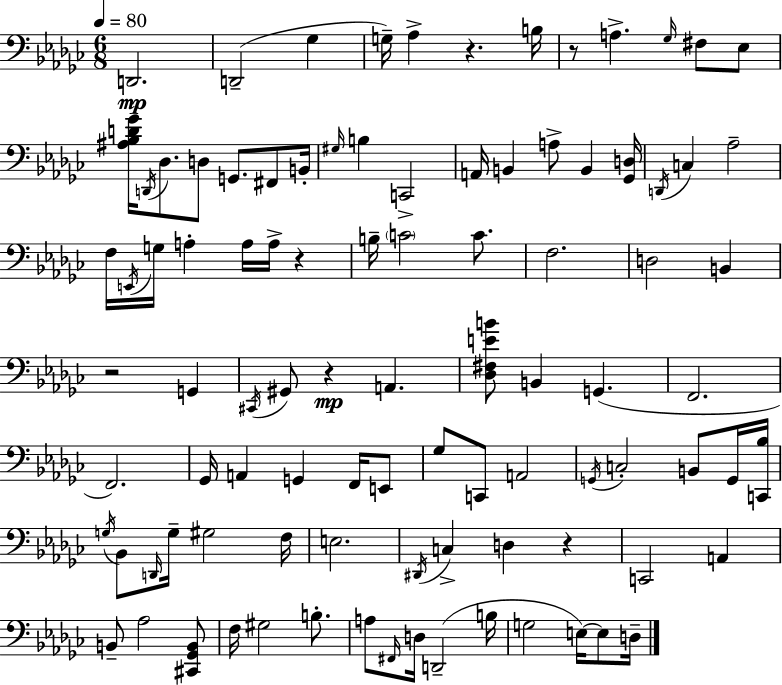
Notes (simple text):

D2/h. D2/h Gb3/q G3/s Ab3/q R/q. B3/s R/e A3/q. {Gb3/s} F#3/e Eb3/e [A#3,Bb3,D4,Gb4]/s {D2/s} Db3/e. D3/e G2/e. F#2/e B2/s {G#3/s} B3/q C2/h A2/s B2/q A3/e B2/q [Gb2,D3]/s {D2/s} C3/q Ab3/h F3/s {E2/s} G3/s A3/q A3/s A3/s R/q B3/s C4/h C4/e. F3/h. D3/h B2/q R/h G2/q {C#2/s} G#2/e R/q A2/q. [Db3,F#3,E4,B4]/e B2/q G2/q. F2/h. F2/h. Gb2/s A2/q G2/q F2/s E2/e Gb3/e C2/e A2/h {G2/s} C3/h B2/e G2/s [C2,Bb3]/s {G3/s} Bb2/e {D2/s} G3/s G#3/h F3/s E3/h. {D#2/s} C3/q D3/q R/q C2/h A2/q B2/e Ab3/h [C#2,Gb2,B2]/e F3/s G#3/h B3/e. A3/e {F#2/s} D3/s D2/h B3/s G3/h E3/s E3/e D3/s